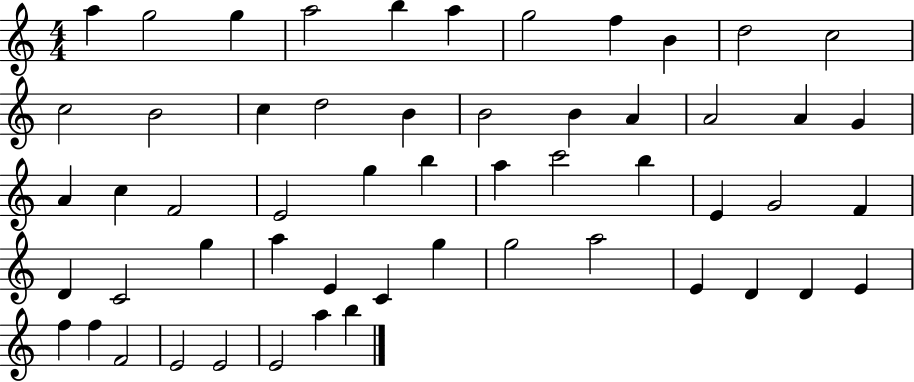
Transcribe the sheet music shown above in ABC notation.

X:1
T:
M:4/4
L:1/8
K:C
a2 g4 g2 | a4 b2 a2 | g4 f2 B2 | d4 c4 |
c4 B4 | c2 d4 B2 | B4 B2 A2 | A4 A2 G2 |
A2 c2 F4 | E4 g2 b2 | a2 c'4 b2 | E2 G4 F2 |
D2 C4 g2 | a2 E2 C2 g2 | g4 a4 | E2 D2 D2 E2 |
f2 f2 F4 | E4 E4 | E4 a2 b2 |]